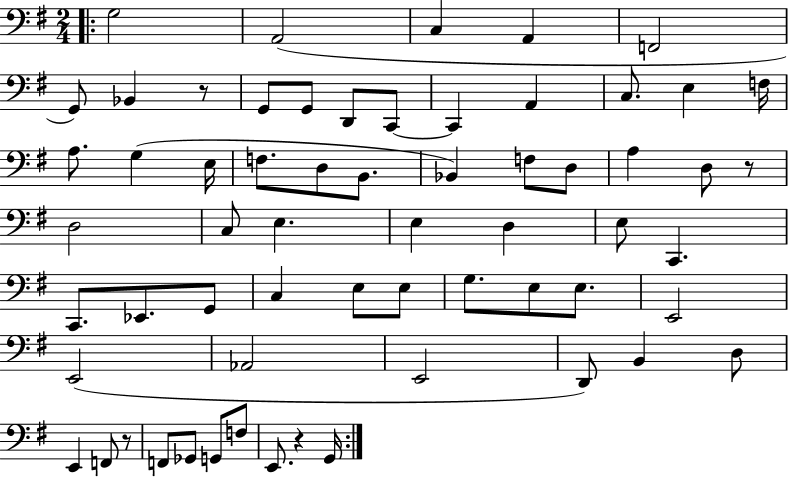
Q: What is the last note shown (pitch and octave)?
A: G2